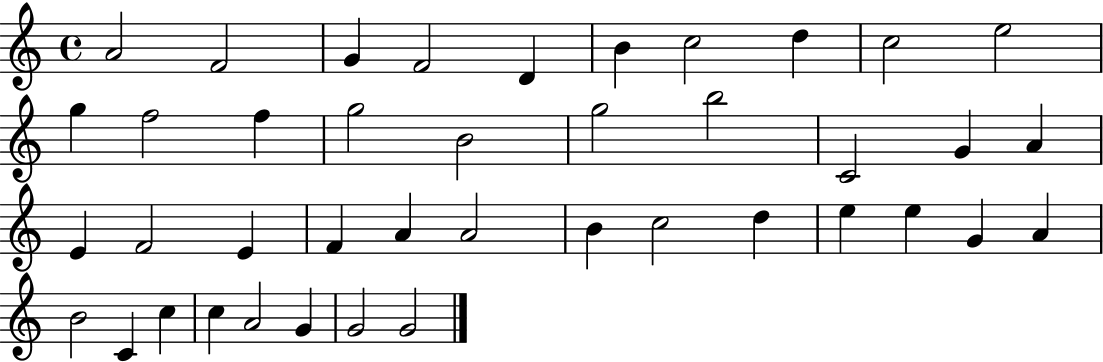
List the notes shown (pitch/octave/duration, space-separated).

A4/h F4/h G4/q F4/h D4/q B4/q C5/h D5/q C5/h E5/h G5/q F5/h F5/q G5/h B4/h G5/h B5/h C4/h G4/q A4/q E4/q F4/h E4/q F4/q A4/q A4/h B4/q C5/h D5/q E5/q E5/q G4/q A4/q B4/h C4/q C5/q C5/q A4/h G4/q G4/h G4/h